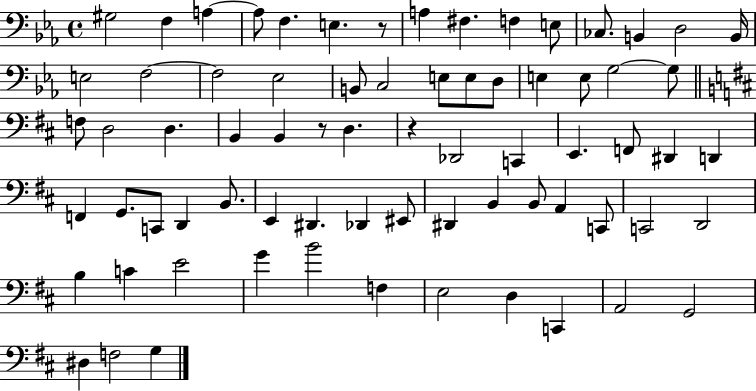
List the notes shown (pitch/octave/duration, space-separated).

G#3/h F3/q A3/q A3/e F3/q. E3/q. R/e A3/q F#3/q. F3/q E3/e Cb3/e. B2/q D3/h B2/s E3/h F3/h F3/h Eb3/h B2/e C3/h E3/e E3/e D3/e E3/q E3/e G3/h G3/e F3/e D3/h D3/q. B2/q B2/q R/e D3/q. R/q Db2/h C2/q E2/q. F2/e D#2/q D2/q F2/q G2/e. C2/e D2/q B2/e. E2/q D#2/q. Db2/q E#2/e D#2/q B2/q B2/e A2/q C2/e C2/h D2/h B3/q C4/q E4/h G4/q B4/h F3/q E3/h D3/q C2/q A2/h G2/h D#3/q F3/h G3/q